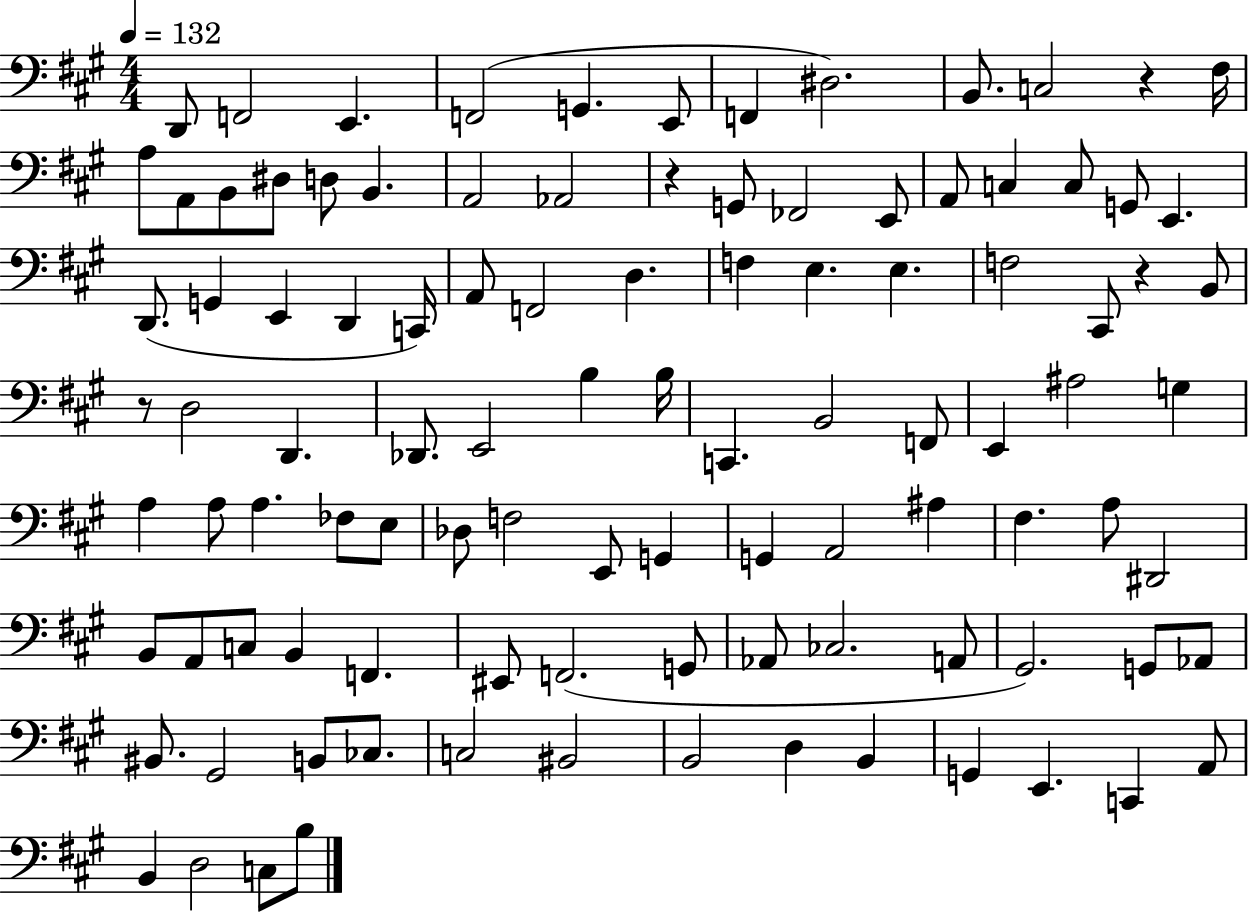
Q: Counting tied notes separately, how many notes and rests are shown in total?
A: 103